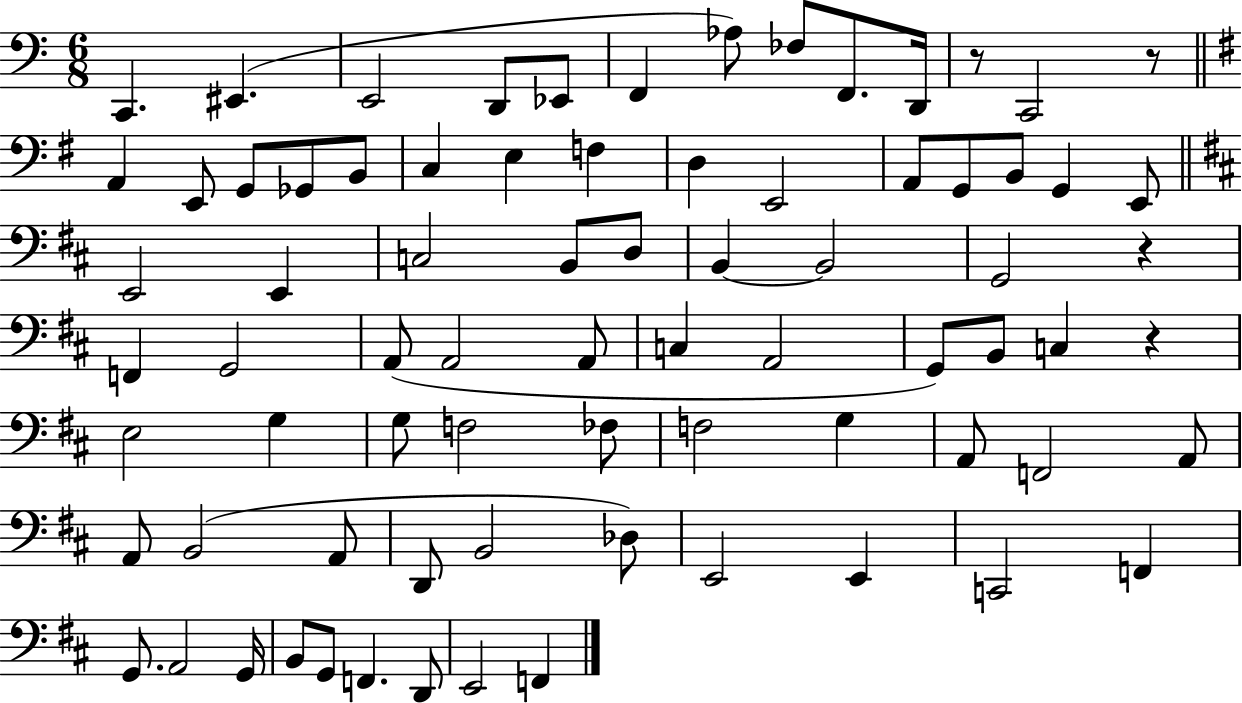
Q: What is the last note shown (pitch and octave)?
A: F2